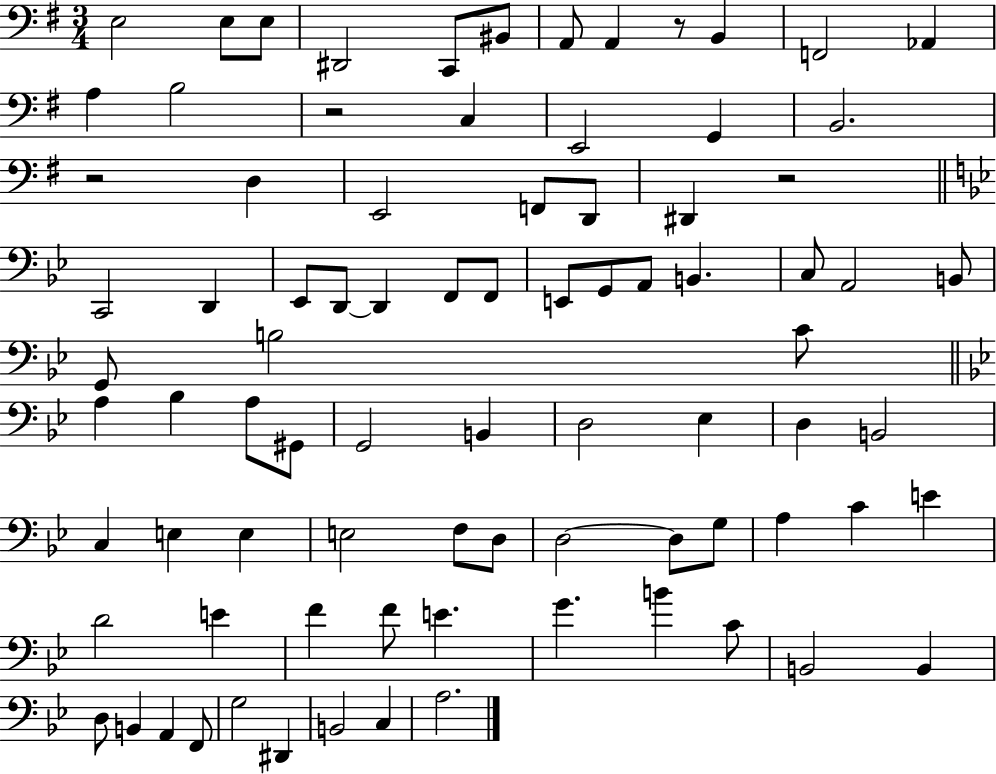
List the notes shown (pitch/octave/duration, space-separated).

E3/h E3/e E3/e D#2/h C2/e B#2/e A2/e A2/q R/e B2/q F2/h Ab2/q A3/q B3/h R/h C3/q E2/h G2/q B2/h. R/h D3/q E2/h F2/e D2/e D#2/q R/h C2/h D2/q Eb2/e D2/e D2/q F2/e F2/e E2/e G2/e A2/e B2/q. C3/e A2/h B2/e G2/e B3/h C4/e A3/q Bb3/q A3/e G#2/e G2/h B2/q D3/h Eb3/q D3/q B2/h C3/q E3/q E3/q E3/h F3/e D3/e D3/h D3/e G3/e A3/q C4/q E4/q D4/h E4/q F4/q F4/e E4/q. G4/q. B4/q C4/e B2/h B2/q D3/e B2/q A2/q F2/e G3/h D#2/q B2/h C3/q A3/h.